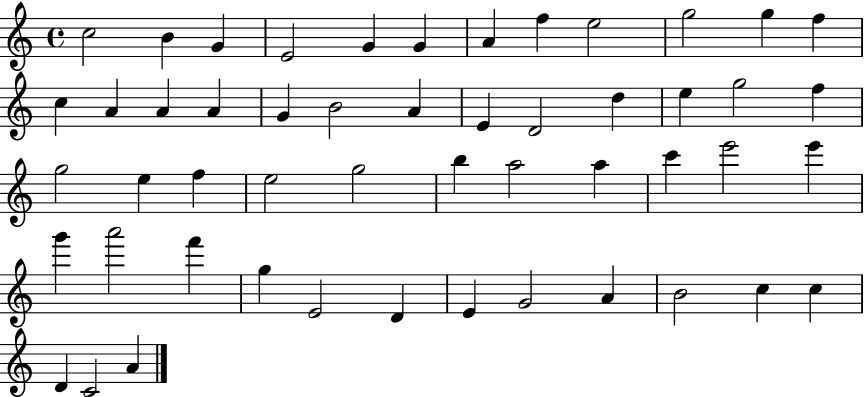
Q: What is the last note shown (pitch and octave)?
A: A4